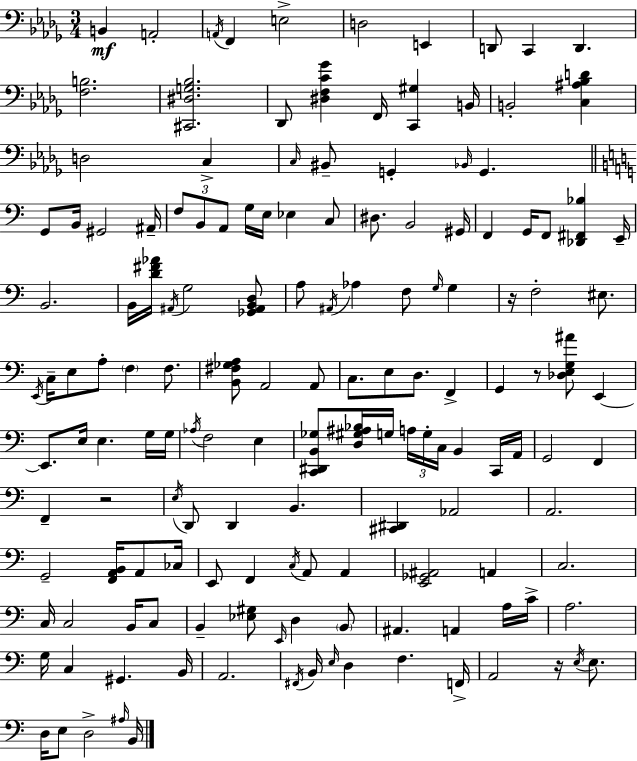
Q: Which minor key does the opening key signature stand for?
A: Bb minor